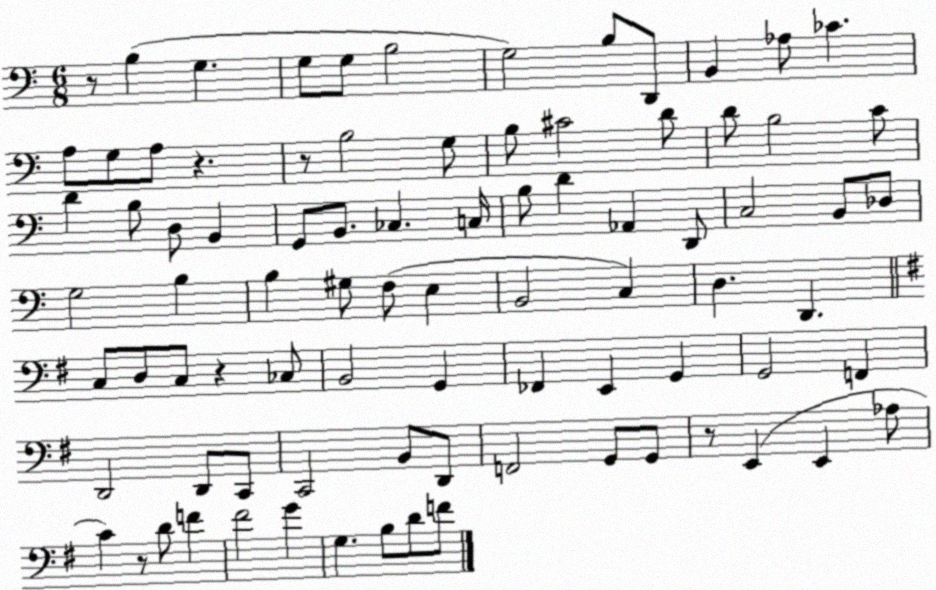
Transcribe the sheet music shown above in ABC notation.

X:1
T:
M:6/8
L:1/8
K:C clef=bass
z (B,2 G,3 | G, G, B,4 | G,4) B, D,, | B,,2 _A, _C3 |
A, G, A, z3 | z B,4 G, | B, ^C4 D | D B,4 C |
D2 B, D, B,,2 | G,, B,,3/2 _C,3 =C,/2 | B, D2 _A,,2 D,, | C,4 B,, _D, |
G,4 B,2 | B,2 ^G, (F, E,2 | B,,4 C,2) | D,3 D,,3 ||
K:G clef=bass
C, D, C, z2 _C, | B,,4 G,,2 | _F,,2 E,,2 G,,2 | G,,4 =F,,2 |
D,,4 D,, C,, | C,,4 B,, D,, | =F,,4 G,, G,, | z (E,,2 E,,2 _A, |
C2) z D =F2 | F4 G2 | G,3 B, D =F |]